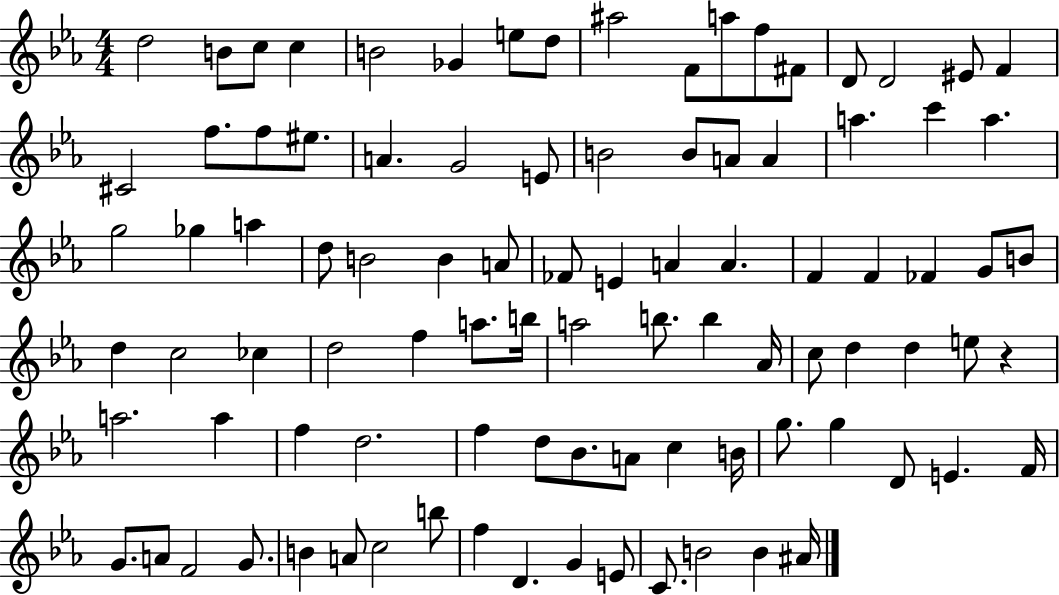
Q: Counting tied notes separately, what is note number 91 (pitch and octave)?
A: B4